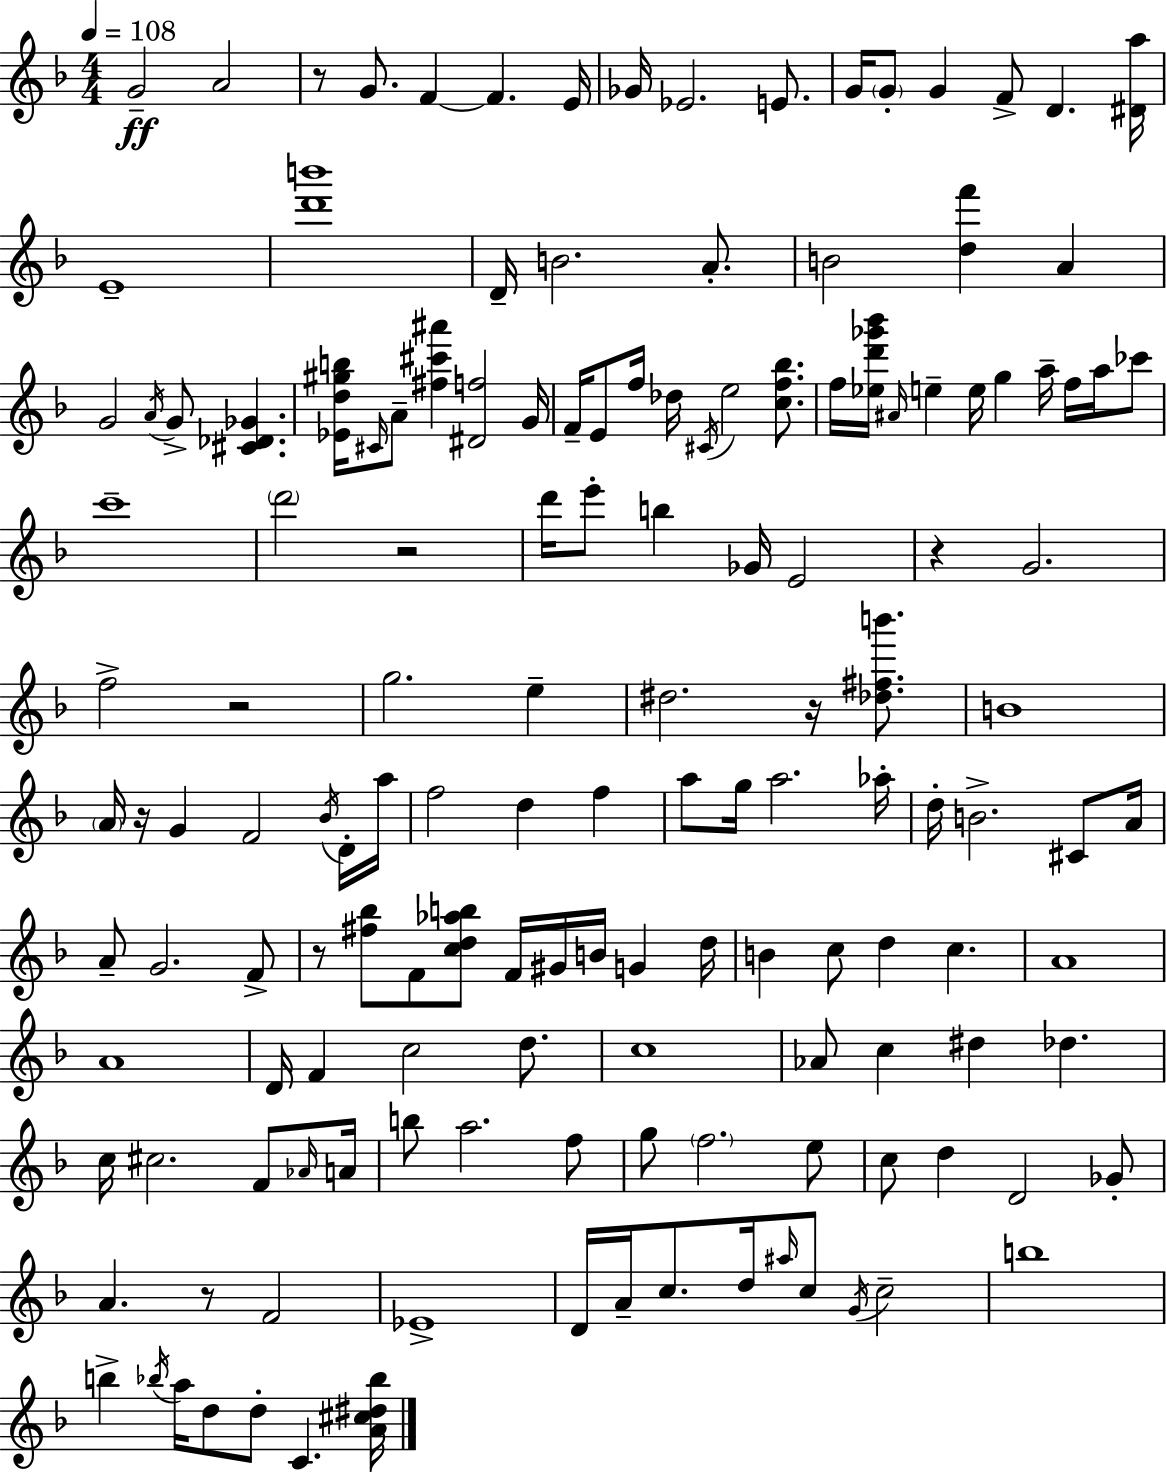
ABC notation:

X:1
T:
M:4/4
L:1/8
Q:1/4=108
K:F
!ff!!tenuto!G4 A4 | z G3/2 F2- F3 E/2 | _G/2 _E6 =E3/2 | G/2 .G G2 !accent!F D3 [^Da]/2 |
!tenuto!E8 | [d'=b']8 | !tenuto!D/2 =B6 .A3/2 | =B4 [df']2 A2 |
G4 {/A/2} !accent!G [^C_D_G]3 | [_Ed^g=b]/2 {^C/2} !tenuto!A [^f^c'^a']2 [^D=f]4 =G/2 | !tenuto!F/2 E f/2 _d/2 {/^C/2} e4 [=cfb]3/2 | f/2 [_ed'_g'b']/2 {^A/2} !tenuto!=e2 =e/2 =g2 !tenuto!=a/2 f/2 =a/2 _c' |
!tenuto!c'8 | d'4 z4 | d'/2 .e' =b2 _G/2 E4 | z2 G6 |
!accent!f4 z4 | g6 !tenuto!e2 | ^d6 z/2 [_d^f=b']3/2 | =B8 |
A/2 z/2 G2 F4 {/B/2} .D/2 a/2 | f4 d2 f2 | a g/2 a6 ._a/2 | .d/2 !accent!=B6 ^C A/2 |
!tenuto!A G6 !accent!F | z [^fb] =F [cd_a=b] =F/2 ^G/2 =B/2 =G2 d/2 | =B2 c d2 c3 | A8 |
A8 | D/2 F2 c4 d3/2 | c8 | _A c2 ^d2 _d3 |
c/2 ^c6 F {_A/2} =A/2 | =b a6 f | g f6 e | c d2 D4 ._G |
A3 z F4 | !accent!_E8 | D/2 !tenuto!A/2 c3/2 d/2 {^a/2} c {/G/2} !tenuto!c4 | =b8 |
!accent!=b2 {/_b/2} a/2 d .d C3 [A^c^d_b]/2 |]